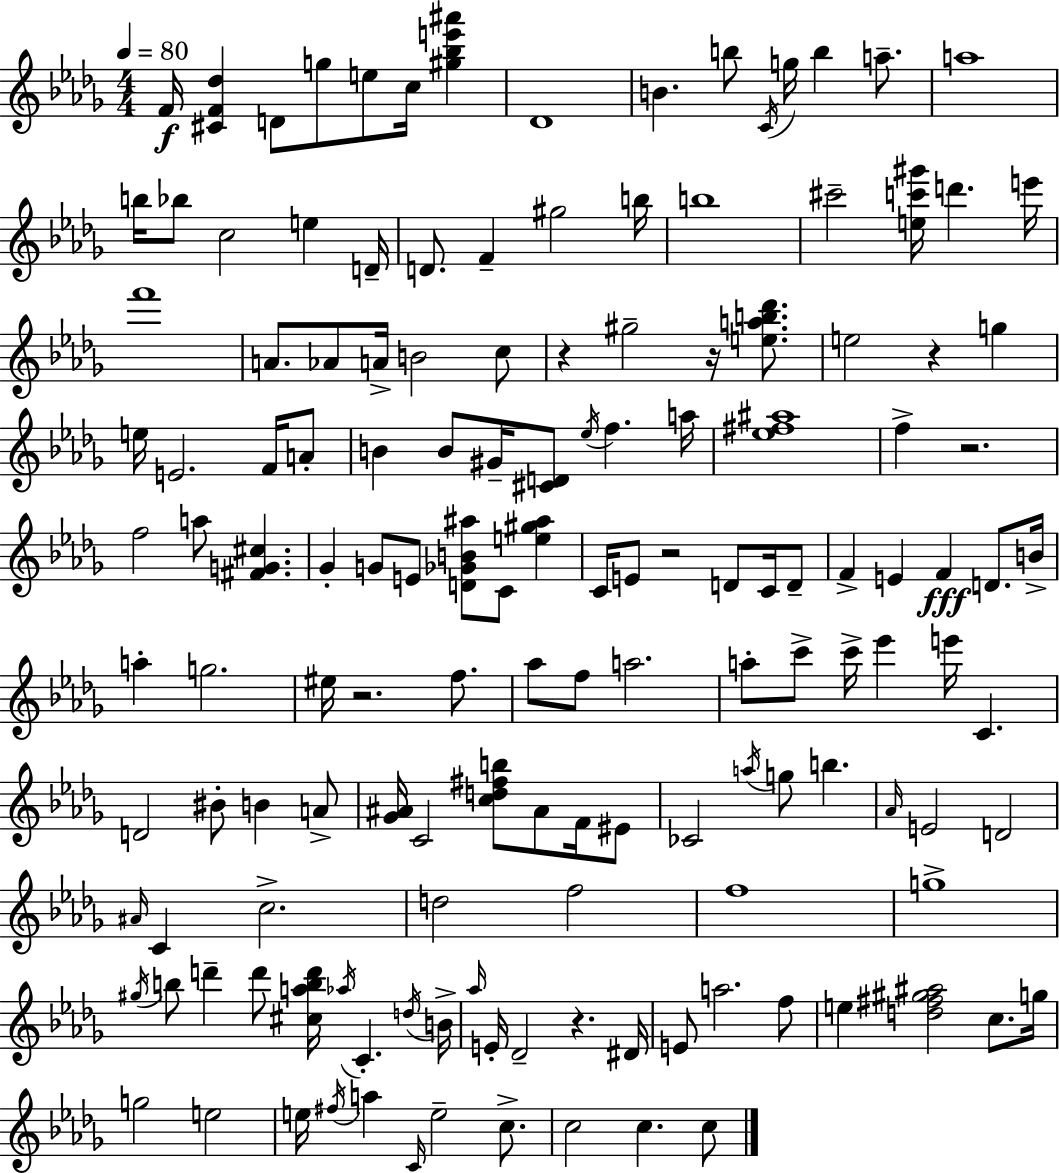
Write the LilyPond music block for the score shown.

{
  \clef treble
  \numericTimeSignature
  \time 4/4
  \key bes \minor
  \tempo 4 = 80
  f'16\f <cis' f' des''>4 d'8 g''8 e''8 c''16 <gis'' bes'' e''' ais'''>4 | des'1 | b'4. b''8 \acciaccatura { c'16 } g''16 b''4 a''8.-- | a''1 | \break b''16 bes''8 c''2 e''4 d'16-- | d'8. f'4-- gis''2 b''16 | b''1 | cis'''2-- <e'' c''' gis'''>16 d'''4. e'''16 | \break f'''1 | a'8. aes'8 a'16-> b'2 c''8 | r4 gis''2-- r16 <e'' a'' b'' des'''>8. | e''2 r4 g''4 | \break e''16 e'2. f'16 a'8-. | b'4 b'8 gis'16-- <cis' d'>8 \acciaccatura { ees''16 } f''4. a''16 | <ees'' fis'' ais''>1 | f''4-> r2. | \break f''2 a''8 <fis' g' cis''>4. | ges'4-. g'8 e'8 <d' ges' b' ais''>8 c'8 <e'' gis'' ais''>4 | c'16 e'8 r2 d'8 c'16 d'8-- | f'4-> e'4 f'4\fff d'8. b'16-> | \break a''4-. g''2. | eis''16 r2. f''8. | aes''8 f''8 a''2. | a''8-. c'''8-> c'''16-> ees'''4 e'''16 c'4. | \break d'2 bis'8-. b'4 a'8-> | <ges' ais'>16 c'2 <c'' d'' fis'' b''>8 ais'8 f'16 eis'8 | ces'2 \acciaccatura { a''16 } g''8 b''4. | \grace { aes'16 } e'2 d'2 | \break \grace { ais'16 } c'4 c''2.-> | d''2 f''2 | f''1 | g''1-> | \break \acciaccatura { gis''16 } b''8 d'''4-- d'''8 <cis'' a'' b'' d'''>16 \acciaccatura { aes''16 } c'4.-. \acciaccatura { d''16 } b'16-> | \grace { aes''16 } e'16-. des'2-- r4. dis'16 | e'8 a''2. f''8 | e''4 <d'' fis'' gis'' ais''>2 c''8. g''16 | \break g''2 e''2 | e''16 \acciaccatura { fis''16 } a''4 \grace { c'16 } e''2-- c''8.-> | c''2 c''4. c''8 | \bar "|."
}